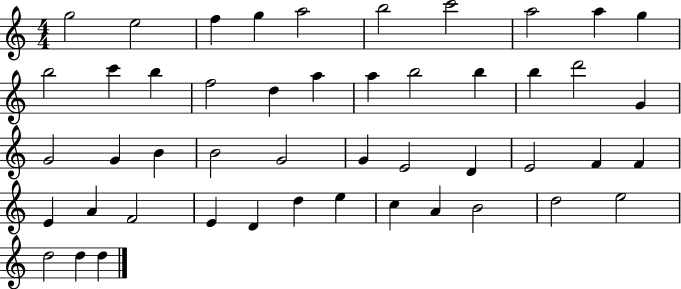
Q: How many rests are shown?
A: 0